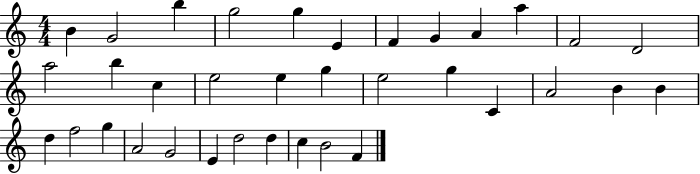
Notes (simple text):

B4/q G4/h B5/q G5/h G5/q E4/q F4/q G4/q A4/q A5/q F4/h D4/h A5/h B5/q C5/q E5/h E5/q G5/q E5/h G5/q C4/q A4/h B4/q B4/q D5/q F5/h G5/q A4/h G4/h E4/q D5/h D5/q C5/q B4/h F4/q